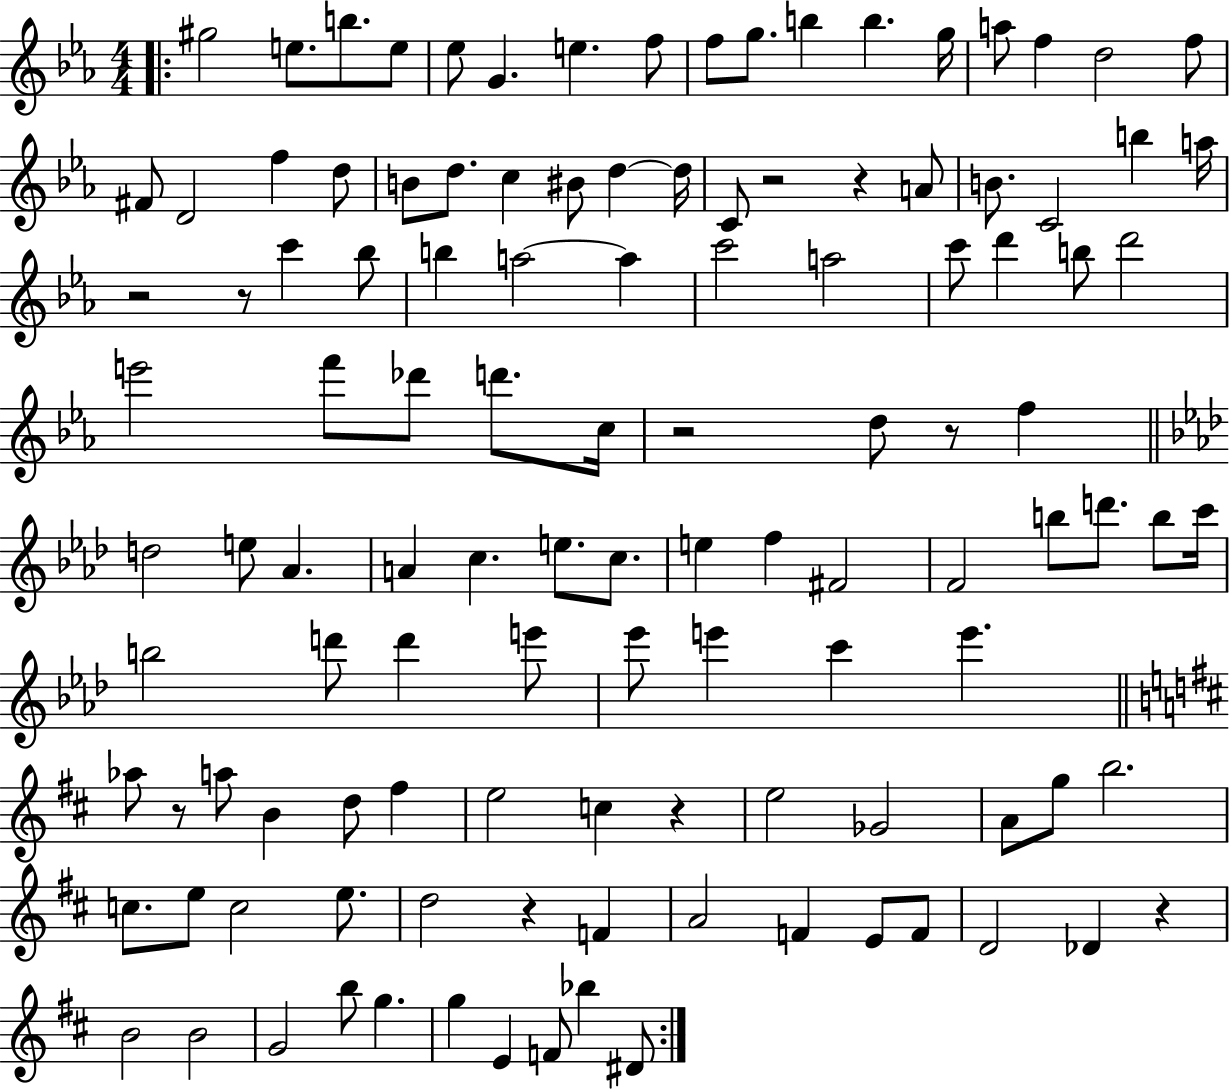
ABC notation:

X:1
T:
M:4/4
L:1/8
K:Eb
|: ^g4 =e3/2 =b3/2 =e | e G3 =e3 f | f g3/2 =b2 =b3 g/2 | =a f2 d4 f |
^F D4 =f2 d | =B d3/2 c2 ^B d2- d/2 | C z4 z2 =A | =B3/2 C4 =b2 =a/2 |
z4 z c'2 b | =b2 =a4- =a2 | c'4 =a4 | c' d'2 =b d'4 |
=e'4 f' _d' =d'3/2 c/2 | z4 d z f2 ||
K:Ab
=d4 =e A3 | =A2 c3 =e3/2 c3/2 | =e2 f2 ^F4 | F4 =b =d'3/2 =b c'/2 |
=b4 =d' =d'2 =e' | e' =e'2 c'2 =e'3 ||
K:D
_a z =a B2 d f2 | e4 =c2 z2 | e4 _G4 | A g b6 |
=c3/2 e =c4 e3/2 | d4 z2 =F2 | A4 =F2 E =F | D4 _D2 z2 |
B4 B4 | G4 b g3 | g2 E2 =F _b2 ^D :|